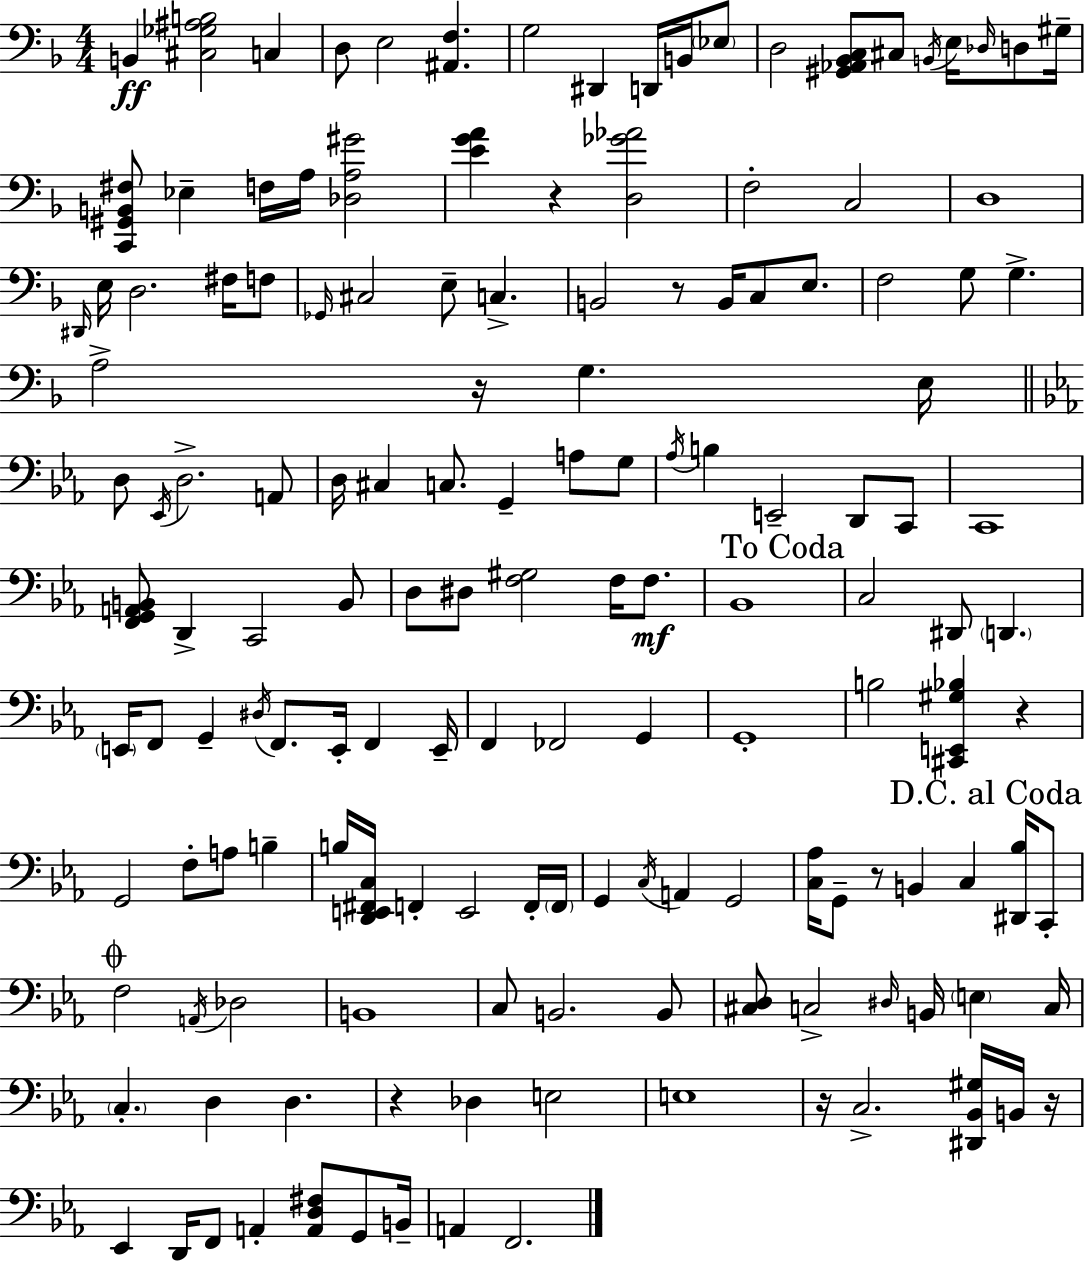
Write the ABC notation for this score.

X:1
T:
M:4/4
L:1/8
K:Dm clef=bass
!ff!=B,,2 [^C,_G,^A,=B,]4 =C,2 | D, E,4 [^A,,F,]3 | G,4 ^D,,2 =D,,/2 =B,,/2 _E, | D,4 [^G,,_A,,B,,C,] ^C, {/=B,,/2} E,/2 {_D,/2} =D, !tenuto!^G,/2 |
[C,,^G,,=B,,^F,] !tenuto!_E,2 =F,/2 A,/2 [_D,A,^G]4 | [EGA]2 z2 [D,_G_A]4 | .F,4 C,4 | D,8 |
{^D,,/2} E,/2 =D,6 ^F,/2 =F, | {_G,,/2} ^C,4 !tenuto!E, !accent!=C,3 | =B,,4 z =B,,/2 C, E,3/2 | F,4 G, !accent!G,3 |
!accent!A,4 z/2 G,3 E,/2 ||
K:Eb clef=bass
D, {/E,,/2} !accent!D,6 =A,, | D,/2 ^C,2 =C,3/2 !tenuto!G,,2 =A, G, | {/A,/2} =B,2 !tenuto!=E,,4 D,, C,, | C,,8 |
[F,,G,,=A,,=B,,] !accent!D,,2 C,,4 =B,, | D, ^D, [F,^G,]4 F,/2 !mf!F,3/2 | B,,8 "^To Coda"| C,4 ^D,, =D,,3 |
=E,,/2 F,, !tenuto!G,,2 {/^D,/2} F,,3/2 .=E,,/2 F,,2 !tenuto!=E,,/2 | F,,2 _F,,4 G,,2 | .G,,8 | =B,4 [^C,,=E,,^G,_B,]2 z2 |
G,,4 .F, =A, !tenuto!=B,2 | =B,/2 [D,,=E,,^F,,C,]/2 .=F,,2 =E,,4 .=F,,/2 =F,,/2 | G,,2 {/C,/2} =A,,2 G,,4 | [C,A,]/2 !tenuto!G,, z =B,,2 C,2 [^D,,_B,]/2 .C,, "^D.C. al Coda"|
!coda!F,4 {/=A,,/2} _D,4 | =B,,8 | C, =B,,6 =B,, | [^C,D,] !accent!=C,4 {^D,/2} =B,,/2 =E,2 =C,/2 |
.C,3 D,2 D,3 | z2 _D,2 =E,4 | =E,8 | z/2 !accent!C,6 [^D,,B,,^G,]/2 =B,,/2 z/2 |
E,,2 D,,/2 F,, .=A,,2 [=A,,D,^F,] G,, !tenuto!=B,,/2 | =A,,2 F,,6 |]